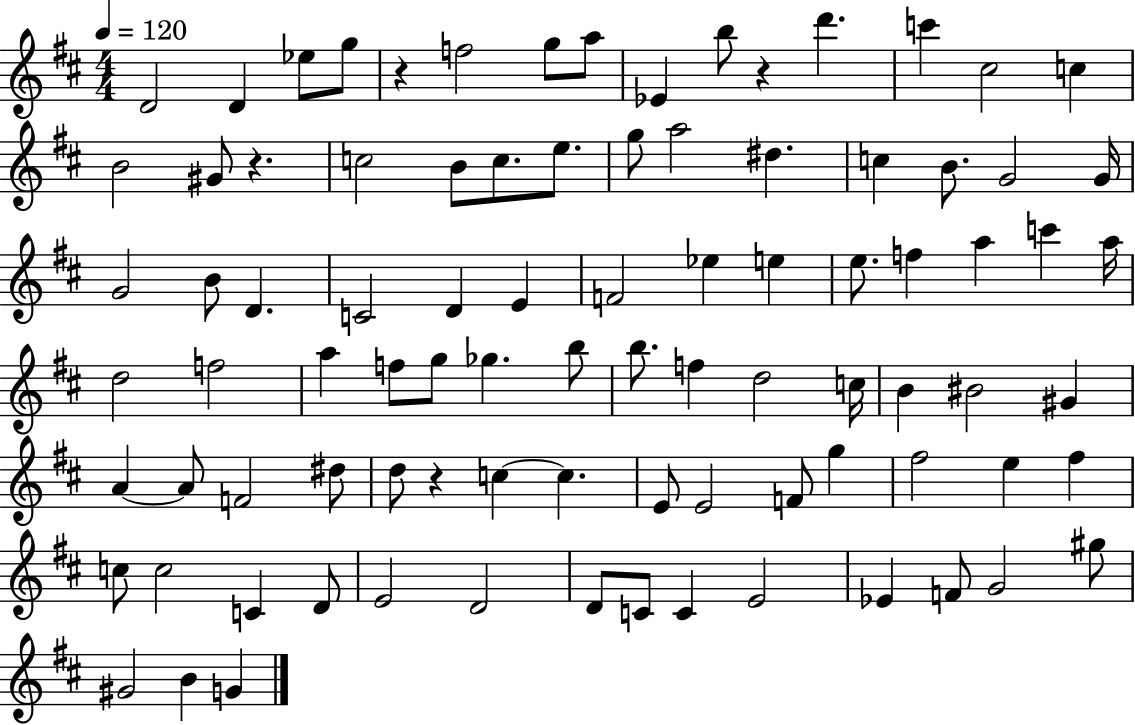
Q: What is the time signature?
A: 4/4